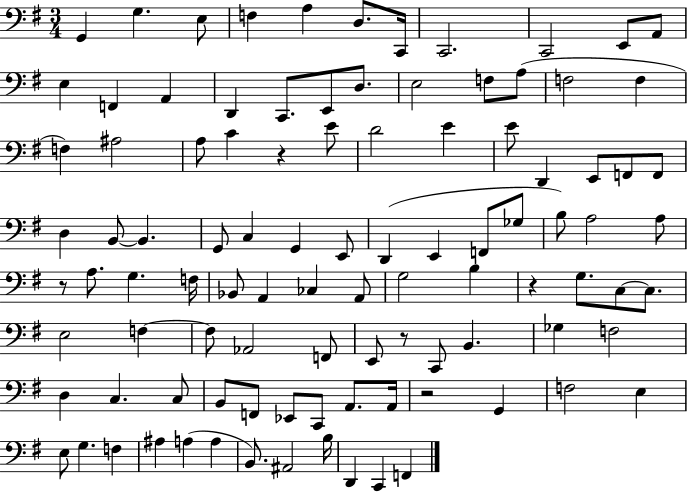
X:1
T:
M:3/4
L:1/8
K:G clef=bass
G,,2 G,3 E, | =F,2 A,2 D,3/2 C,,/2 | C,,6 | C,,4 E,, A,, |
E,2 =F,,2 A,,2 | D,,2 C,,3/2 E,, D,3/2 | E,4 =F, (A, | =F,4 =F,2 |
=F,2) ^A,4 | A, C2 z2 E | D4 E2 | E D,,2 E,, =F,, =F,, |
D,2 B,,- B,,3 | G,, C,2 G,,2 E,, | (D,,2 E,,2 =F,, _G, | B,) A,4 A, |
z A,3/2 G,3 =F,/2 | _B,, A,,2 _C,2 A,, | G,4 B,2 | z2 G,3/2 C,- C,3/2 |
E,4 =F,2- | =F, _A,,4 =F,, | E,, z C,, B,,3 | _G,2 =F,4 |
D,2 C,3 C, | B,, =F,, _E,, C,, A,,3/2 A,,/2 | z4 G,,2 | =F,4 E,2 |
E, G,3 =F,2 | ^A,2 (=A,2 =A,2 | B,,3/2) ^A,,4 B,/2 | D,,2 C,,2 =F,,2 |]